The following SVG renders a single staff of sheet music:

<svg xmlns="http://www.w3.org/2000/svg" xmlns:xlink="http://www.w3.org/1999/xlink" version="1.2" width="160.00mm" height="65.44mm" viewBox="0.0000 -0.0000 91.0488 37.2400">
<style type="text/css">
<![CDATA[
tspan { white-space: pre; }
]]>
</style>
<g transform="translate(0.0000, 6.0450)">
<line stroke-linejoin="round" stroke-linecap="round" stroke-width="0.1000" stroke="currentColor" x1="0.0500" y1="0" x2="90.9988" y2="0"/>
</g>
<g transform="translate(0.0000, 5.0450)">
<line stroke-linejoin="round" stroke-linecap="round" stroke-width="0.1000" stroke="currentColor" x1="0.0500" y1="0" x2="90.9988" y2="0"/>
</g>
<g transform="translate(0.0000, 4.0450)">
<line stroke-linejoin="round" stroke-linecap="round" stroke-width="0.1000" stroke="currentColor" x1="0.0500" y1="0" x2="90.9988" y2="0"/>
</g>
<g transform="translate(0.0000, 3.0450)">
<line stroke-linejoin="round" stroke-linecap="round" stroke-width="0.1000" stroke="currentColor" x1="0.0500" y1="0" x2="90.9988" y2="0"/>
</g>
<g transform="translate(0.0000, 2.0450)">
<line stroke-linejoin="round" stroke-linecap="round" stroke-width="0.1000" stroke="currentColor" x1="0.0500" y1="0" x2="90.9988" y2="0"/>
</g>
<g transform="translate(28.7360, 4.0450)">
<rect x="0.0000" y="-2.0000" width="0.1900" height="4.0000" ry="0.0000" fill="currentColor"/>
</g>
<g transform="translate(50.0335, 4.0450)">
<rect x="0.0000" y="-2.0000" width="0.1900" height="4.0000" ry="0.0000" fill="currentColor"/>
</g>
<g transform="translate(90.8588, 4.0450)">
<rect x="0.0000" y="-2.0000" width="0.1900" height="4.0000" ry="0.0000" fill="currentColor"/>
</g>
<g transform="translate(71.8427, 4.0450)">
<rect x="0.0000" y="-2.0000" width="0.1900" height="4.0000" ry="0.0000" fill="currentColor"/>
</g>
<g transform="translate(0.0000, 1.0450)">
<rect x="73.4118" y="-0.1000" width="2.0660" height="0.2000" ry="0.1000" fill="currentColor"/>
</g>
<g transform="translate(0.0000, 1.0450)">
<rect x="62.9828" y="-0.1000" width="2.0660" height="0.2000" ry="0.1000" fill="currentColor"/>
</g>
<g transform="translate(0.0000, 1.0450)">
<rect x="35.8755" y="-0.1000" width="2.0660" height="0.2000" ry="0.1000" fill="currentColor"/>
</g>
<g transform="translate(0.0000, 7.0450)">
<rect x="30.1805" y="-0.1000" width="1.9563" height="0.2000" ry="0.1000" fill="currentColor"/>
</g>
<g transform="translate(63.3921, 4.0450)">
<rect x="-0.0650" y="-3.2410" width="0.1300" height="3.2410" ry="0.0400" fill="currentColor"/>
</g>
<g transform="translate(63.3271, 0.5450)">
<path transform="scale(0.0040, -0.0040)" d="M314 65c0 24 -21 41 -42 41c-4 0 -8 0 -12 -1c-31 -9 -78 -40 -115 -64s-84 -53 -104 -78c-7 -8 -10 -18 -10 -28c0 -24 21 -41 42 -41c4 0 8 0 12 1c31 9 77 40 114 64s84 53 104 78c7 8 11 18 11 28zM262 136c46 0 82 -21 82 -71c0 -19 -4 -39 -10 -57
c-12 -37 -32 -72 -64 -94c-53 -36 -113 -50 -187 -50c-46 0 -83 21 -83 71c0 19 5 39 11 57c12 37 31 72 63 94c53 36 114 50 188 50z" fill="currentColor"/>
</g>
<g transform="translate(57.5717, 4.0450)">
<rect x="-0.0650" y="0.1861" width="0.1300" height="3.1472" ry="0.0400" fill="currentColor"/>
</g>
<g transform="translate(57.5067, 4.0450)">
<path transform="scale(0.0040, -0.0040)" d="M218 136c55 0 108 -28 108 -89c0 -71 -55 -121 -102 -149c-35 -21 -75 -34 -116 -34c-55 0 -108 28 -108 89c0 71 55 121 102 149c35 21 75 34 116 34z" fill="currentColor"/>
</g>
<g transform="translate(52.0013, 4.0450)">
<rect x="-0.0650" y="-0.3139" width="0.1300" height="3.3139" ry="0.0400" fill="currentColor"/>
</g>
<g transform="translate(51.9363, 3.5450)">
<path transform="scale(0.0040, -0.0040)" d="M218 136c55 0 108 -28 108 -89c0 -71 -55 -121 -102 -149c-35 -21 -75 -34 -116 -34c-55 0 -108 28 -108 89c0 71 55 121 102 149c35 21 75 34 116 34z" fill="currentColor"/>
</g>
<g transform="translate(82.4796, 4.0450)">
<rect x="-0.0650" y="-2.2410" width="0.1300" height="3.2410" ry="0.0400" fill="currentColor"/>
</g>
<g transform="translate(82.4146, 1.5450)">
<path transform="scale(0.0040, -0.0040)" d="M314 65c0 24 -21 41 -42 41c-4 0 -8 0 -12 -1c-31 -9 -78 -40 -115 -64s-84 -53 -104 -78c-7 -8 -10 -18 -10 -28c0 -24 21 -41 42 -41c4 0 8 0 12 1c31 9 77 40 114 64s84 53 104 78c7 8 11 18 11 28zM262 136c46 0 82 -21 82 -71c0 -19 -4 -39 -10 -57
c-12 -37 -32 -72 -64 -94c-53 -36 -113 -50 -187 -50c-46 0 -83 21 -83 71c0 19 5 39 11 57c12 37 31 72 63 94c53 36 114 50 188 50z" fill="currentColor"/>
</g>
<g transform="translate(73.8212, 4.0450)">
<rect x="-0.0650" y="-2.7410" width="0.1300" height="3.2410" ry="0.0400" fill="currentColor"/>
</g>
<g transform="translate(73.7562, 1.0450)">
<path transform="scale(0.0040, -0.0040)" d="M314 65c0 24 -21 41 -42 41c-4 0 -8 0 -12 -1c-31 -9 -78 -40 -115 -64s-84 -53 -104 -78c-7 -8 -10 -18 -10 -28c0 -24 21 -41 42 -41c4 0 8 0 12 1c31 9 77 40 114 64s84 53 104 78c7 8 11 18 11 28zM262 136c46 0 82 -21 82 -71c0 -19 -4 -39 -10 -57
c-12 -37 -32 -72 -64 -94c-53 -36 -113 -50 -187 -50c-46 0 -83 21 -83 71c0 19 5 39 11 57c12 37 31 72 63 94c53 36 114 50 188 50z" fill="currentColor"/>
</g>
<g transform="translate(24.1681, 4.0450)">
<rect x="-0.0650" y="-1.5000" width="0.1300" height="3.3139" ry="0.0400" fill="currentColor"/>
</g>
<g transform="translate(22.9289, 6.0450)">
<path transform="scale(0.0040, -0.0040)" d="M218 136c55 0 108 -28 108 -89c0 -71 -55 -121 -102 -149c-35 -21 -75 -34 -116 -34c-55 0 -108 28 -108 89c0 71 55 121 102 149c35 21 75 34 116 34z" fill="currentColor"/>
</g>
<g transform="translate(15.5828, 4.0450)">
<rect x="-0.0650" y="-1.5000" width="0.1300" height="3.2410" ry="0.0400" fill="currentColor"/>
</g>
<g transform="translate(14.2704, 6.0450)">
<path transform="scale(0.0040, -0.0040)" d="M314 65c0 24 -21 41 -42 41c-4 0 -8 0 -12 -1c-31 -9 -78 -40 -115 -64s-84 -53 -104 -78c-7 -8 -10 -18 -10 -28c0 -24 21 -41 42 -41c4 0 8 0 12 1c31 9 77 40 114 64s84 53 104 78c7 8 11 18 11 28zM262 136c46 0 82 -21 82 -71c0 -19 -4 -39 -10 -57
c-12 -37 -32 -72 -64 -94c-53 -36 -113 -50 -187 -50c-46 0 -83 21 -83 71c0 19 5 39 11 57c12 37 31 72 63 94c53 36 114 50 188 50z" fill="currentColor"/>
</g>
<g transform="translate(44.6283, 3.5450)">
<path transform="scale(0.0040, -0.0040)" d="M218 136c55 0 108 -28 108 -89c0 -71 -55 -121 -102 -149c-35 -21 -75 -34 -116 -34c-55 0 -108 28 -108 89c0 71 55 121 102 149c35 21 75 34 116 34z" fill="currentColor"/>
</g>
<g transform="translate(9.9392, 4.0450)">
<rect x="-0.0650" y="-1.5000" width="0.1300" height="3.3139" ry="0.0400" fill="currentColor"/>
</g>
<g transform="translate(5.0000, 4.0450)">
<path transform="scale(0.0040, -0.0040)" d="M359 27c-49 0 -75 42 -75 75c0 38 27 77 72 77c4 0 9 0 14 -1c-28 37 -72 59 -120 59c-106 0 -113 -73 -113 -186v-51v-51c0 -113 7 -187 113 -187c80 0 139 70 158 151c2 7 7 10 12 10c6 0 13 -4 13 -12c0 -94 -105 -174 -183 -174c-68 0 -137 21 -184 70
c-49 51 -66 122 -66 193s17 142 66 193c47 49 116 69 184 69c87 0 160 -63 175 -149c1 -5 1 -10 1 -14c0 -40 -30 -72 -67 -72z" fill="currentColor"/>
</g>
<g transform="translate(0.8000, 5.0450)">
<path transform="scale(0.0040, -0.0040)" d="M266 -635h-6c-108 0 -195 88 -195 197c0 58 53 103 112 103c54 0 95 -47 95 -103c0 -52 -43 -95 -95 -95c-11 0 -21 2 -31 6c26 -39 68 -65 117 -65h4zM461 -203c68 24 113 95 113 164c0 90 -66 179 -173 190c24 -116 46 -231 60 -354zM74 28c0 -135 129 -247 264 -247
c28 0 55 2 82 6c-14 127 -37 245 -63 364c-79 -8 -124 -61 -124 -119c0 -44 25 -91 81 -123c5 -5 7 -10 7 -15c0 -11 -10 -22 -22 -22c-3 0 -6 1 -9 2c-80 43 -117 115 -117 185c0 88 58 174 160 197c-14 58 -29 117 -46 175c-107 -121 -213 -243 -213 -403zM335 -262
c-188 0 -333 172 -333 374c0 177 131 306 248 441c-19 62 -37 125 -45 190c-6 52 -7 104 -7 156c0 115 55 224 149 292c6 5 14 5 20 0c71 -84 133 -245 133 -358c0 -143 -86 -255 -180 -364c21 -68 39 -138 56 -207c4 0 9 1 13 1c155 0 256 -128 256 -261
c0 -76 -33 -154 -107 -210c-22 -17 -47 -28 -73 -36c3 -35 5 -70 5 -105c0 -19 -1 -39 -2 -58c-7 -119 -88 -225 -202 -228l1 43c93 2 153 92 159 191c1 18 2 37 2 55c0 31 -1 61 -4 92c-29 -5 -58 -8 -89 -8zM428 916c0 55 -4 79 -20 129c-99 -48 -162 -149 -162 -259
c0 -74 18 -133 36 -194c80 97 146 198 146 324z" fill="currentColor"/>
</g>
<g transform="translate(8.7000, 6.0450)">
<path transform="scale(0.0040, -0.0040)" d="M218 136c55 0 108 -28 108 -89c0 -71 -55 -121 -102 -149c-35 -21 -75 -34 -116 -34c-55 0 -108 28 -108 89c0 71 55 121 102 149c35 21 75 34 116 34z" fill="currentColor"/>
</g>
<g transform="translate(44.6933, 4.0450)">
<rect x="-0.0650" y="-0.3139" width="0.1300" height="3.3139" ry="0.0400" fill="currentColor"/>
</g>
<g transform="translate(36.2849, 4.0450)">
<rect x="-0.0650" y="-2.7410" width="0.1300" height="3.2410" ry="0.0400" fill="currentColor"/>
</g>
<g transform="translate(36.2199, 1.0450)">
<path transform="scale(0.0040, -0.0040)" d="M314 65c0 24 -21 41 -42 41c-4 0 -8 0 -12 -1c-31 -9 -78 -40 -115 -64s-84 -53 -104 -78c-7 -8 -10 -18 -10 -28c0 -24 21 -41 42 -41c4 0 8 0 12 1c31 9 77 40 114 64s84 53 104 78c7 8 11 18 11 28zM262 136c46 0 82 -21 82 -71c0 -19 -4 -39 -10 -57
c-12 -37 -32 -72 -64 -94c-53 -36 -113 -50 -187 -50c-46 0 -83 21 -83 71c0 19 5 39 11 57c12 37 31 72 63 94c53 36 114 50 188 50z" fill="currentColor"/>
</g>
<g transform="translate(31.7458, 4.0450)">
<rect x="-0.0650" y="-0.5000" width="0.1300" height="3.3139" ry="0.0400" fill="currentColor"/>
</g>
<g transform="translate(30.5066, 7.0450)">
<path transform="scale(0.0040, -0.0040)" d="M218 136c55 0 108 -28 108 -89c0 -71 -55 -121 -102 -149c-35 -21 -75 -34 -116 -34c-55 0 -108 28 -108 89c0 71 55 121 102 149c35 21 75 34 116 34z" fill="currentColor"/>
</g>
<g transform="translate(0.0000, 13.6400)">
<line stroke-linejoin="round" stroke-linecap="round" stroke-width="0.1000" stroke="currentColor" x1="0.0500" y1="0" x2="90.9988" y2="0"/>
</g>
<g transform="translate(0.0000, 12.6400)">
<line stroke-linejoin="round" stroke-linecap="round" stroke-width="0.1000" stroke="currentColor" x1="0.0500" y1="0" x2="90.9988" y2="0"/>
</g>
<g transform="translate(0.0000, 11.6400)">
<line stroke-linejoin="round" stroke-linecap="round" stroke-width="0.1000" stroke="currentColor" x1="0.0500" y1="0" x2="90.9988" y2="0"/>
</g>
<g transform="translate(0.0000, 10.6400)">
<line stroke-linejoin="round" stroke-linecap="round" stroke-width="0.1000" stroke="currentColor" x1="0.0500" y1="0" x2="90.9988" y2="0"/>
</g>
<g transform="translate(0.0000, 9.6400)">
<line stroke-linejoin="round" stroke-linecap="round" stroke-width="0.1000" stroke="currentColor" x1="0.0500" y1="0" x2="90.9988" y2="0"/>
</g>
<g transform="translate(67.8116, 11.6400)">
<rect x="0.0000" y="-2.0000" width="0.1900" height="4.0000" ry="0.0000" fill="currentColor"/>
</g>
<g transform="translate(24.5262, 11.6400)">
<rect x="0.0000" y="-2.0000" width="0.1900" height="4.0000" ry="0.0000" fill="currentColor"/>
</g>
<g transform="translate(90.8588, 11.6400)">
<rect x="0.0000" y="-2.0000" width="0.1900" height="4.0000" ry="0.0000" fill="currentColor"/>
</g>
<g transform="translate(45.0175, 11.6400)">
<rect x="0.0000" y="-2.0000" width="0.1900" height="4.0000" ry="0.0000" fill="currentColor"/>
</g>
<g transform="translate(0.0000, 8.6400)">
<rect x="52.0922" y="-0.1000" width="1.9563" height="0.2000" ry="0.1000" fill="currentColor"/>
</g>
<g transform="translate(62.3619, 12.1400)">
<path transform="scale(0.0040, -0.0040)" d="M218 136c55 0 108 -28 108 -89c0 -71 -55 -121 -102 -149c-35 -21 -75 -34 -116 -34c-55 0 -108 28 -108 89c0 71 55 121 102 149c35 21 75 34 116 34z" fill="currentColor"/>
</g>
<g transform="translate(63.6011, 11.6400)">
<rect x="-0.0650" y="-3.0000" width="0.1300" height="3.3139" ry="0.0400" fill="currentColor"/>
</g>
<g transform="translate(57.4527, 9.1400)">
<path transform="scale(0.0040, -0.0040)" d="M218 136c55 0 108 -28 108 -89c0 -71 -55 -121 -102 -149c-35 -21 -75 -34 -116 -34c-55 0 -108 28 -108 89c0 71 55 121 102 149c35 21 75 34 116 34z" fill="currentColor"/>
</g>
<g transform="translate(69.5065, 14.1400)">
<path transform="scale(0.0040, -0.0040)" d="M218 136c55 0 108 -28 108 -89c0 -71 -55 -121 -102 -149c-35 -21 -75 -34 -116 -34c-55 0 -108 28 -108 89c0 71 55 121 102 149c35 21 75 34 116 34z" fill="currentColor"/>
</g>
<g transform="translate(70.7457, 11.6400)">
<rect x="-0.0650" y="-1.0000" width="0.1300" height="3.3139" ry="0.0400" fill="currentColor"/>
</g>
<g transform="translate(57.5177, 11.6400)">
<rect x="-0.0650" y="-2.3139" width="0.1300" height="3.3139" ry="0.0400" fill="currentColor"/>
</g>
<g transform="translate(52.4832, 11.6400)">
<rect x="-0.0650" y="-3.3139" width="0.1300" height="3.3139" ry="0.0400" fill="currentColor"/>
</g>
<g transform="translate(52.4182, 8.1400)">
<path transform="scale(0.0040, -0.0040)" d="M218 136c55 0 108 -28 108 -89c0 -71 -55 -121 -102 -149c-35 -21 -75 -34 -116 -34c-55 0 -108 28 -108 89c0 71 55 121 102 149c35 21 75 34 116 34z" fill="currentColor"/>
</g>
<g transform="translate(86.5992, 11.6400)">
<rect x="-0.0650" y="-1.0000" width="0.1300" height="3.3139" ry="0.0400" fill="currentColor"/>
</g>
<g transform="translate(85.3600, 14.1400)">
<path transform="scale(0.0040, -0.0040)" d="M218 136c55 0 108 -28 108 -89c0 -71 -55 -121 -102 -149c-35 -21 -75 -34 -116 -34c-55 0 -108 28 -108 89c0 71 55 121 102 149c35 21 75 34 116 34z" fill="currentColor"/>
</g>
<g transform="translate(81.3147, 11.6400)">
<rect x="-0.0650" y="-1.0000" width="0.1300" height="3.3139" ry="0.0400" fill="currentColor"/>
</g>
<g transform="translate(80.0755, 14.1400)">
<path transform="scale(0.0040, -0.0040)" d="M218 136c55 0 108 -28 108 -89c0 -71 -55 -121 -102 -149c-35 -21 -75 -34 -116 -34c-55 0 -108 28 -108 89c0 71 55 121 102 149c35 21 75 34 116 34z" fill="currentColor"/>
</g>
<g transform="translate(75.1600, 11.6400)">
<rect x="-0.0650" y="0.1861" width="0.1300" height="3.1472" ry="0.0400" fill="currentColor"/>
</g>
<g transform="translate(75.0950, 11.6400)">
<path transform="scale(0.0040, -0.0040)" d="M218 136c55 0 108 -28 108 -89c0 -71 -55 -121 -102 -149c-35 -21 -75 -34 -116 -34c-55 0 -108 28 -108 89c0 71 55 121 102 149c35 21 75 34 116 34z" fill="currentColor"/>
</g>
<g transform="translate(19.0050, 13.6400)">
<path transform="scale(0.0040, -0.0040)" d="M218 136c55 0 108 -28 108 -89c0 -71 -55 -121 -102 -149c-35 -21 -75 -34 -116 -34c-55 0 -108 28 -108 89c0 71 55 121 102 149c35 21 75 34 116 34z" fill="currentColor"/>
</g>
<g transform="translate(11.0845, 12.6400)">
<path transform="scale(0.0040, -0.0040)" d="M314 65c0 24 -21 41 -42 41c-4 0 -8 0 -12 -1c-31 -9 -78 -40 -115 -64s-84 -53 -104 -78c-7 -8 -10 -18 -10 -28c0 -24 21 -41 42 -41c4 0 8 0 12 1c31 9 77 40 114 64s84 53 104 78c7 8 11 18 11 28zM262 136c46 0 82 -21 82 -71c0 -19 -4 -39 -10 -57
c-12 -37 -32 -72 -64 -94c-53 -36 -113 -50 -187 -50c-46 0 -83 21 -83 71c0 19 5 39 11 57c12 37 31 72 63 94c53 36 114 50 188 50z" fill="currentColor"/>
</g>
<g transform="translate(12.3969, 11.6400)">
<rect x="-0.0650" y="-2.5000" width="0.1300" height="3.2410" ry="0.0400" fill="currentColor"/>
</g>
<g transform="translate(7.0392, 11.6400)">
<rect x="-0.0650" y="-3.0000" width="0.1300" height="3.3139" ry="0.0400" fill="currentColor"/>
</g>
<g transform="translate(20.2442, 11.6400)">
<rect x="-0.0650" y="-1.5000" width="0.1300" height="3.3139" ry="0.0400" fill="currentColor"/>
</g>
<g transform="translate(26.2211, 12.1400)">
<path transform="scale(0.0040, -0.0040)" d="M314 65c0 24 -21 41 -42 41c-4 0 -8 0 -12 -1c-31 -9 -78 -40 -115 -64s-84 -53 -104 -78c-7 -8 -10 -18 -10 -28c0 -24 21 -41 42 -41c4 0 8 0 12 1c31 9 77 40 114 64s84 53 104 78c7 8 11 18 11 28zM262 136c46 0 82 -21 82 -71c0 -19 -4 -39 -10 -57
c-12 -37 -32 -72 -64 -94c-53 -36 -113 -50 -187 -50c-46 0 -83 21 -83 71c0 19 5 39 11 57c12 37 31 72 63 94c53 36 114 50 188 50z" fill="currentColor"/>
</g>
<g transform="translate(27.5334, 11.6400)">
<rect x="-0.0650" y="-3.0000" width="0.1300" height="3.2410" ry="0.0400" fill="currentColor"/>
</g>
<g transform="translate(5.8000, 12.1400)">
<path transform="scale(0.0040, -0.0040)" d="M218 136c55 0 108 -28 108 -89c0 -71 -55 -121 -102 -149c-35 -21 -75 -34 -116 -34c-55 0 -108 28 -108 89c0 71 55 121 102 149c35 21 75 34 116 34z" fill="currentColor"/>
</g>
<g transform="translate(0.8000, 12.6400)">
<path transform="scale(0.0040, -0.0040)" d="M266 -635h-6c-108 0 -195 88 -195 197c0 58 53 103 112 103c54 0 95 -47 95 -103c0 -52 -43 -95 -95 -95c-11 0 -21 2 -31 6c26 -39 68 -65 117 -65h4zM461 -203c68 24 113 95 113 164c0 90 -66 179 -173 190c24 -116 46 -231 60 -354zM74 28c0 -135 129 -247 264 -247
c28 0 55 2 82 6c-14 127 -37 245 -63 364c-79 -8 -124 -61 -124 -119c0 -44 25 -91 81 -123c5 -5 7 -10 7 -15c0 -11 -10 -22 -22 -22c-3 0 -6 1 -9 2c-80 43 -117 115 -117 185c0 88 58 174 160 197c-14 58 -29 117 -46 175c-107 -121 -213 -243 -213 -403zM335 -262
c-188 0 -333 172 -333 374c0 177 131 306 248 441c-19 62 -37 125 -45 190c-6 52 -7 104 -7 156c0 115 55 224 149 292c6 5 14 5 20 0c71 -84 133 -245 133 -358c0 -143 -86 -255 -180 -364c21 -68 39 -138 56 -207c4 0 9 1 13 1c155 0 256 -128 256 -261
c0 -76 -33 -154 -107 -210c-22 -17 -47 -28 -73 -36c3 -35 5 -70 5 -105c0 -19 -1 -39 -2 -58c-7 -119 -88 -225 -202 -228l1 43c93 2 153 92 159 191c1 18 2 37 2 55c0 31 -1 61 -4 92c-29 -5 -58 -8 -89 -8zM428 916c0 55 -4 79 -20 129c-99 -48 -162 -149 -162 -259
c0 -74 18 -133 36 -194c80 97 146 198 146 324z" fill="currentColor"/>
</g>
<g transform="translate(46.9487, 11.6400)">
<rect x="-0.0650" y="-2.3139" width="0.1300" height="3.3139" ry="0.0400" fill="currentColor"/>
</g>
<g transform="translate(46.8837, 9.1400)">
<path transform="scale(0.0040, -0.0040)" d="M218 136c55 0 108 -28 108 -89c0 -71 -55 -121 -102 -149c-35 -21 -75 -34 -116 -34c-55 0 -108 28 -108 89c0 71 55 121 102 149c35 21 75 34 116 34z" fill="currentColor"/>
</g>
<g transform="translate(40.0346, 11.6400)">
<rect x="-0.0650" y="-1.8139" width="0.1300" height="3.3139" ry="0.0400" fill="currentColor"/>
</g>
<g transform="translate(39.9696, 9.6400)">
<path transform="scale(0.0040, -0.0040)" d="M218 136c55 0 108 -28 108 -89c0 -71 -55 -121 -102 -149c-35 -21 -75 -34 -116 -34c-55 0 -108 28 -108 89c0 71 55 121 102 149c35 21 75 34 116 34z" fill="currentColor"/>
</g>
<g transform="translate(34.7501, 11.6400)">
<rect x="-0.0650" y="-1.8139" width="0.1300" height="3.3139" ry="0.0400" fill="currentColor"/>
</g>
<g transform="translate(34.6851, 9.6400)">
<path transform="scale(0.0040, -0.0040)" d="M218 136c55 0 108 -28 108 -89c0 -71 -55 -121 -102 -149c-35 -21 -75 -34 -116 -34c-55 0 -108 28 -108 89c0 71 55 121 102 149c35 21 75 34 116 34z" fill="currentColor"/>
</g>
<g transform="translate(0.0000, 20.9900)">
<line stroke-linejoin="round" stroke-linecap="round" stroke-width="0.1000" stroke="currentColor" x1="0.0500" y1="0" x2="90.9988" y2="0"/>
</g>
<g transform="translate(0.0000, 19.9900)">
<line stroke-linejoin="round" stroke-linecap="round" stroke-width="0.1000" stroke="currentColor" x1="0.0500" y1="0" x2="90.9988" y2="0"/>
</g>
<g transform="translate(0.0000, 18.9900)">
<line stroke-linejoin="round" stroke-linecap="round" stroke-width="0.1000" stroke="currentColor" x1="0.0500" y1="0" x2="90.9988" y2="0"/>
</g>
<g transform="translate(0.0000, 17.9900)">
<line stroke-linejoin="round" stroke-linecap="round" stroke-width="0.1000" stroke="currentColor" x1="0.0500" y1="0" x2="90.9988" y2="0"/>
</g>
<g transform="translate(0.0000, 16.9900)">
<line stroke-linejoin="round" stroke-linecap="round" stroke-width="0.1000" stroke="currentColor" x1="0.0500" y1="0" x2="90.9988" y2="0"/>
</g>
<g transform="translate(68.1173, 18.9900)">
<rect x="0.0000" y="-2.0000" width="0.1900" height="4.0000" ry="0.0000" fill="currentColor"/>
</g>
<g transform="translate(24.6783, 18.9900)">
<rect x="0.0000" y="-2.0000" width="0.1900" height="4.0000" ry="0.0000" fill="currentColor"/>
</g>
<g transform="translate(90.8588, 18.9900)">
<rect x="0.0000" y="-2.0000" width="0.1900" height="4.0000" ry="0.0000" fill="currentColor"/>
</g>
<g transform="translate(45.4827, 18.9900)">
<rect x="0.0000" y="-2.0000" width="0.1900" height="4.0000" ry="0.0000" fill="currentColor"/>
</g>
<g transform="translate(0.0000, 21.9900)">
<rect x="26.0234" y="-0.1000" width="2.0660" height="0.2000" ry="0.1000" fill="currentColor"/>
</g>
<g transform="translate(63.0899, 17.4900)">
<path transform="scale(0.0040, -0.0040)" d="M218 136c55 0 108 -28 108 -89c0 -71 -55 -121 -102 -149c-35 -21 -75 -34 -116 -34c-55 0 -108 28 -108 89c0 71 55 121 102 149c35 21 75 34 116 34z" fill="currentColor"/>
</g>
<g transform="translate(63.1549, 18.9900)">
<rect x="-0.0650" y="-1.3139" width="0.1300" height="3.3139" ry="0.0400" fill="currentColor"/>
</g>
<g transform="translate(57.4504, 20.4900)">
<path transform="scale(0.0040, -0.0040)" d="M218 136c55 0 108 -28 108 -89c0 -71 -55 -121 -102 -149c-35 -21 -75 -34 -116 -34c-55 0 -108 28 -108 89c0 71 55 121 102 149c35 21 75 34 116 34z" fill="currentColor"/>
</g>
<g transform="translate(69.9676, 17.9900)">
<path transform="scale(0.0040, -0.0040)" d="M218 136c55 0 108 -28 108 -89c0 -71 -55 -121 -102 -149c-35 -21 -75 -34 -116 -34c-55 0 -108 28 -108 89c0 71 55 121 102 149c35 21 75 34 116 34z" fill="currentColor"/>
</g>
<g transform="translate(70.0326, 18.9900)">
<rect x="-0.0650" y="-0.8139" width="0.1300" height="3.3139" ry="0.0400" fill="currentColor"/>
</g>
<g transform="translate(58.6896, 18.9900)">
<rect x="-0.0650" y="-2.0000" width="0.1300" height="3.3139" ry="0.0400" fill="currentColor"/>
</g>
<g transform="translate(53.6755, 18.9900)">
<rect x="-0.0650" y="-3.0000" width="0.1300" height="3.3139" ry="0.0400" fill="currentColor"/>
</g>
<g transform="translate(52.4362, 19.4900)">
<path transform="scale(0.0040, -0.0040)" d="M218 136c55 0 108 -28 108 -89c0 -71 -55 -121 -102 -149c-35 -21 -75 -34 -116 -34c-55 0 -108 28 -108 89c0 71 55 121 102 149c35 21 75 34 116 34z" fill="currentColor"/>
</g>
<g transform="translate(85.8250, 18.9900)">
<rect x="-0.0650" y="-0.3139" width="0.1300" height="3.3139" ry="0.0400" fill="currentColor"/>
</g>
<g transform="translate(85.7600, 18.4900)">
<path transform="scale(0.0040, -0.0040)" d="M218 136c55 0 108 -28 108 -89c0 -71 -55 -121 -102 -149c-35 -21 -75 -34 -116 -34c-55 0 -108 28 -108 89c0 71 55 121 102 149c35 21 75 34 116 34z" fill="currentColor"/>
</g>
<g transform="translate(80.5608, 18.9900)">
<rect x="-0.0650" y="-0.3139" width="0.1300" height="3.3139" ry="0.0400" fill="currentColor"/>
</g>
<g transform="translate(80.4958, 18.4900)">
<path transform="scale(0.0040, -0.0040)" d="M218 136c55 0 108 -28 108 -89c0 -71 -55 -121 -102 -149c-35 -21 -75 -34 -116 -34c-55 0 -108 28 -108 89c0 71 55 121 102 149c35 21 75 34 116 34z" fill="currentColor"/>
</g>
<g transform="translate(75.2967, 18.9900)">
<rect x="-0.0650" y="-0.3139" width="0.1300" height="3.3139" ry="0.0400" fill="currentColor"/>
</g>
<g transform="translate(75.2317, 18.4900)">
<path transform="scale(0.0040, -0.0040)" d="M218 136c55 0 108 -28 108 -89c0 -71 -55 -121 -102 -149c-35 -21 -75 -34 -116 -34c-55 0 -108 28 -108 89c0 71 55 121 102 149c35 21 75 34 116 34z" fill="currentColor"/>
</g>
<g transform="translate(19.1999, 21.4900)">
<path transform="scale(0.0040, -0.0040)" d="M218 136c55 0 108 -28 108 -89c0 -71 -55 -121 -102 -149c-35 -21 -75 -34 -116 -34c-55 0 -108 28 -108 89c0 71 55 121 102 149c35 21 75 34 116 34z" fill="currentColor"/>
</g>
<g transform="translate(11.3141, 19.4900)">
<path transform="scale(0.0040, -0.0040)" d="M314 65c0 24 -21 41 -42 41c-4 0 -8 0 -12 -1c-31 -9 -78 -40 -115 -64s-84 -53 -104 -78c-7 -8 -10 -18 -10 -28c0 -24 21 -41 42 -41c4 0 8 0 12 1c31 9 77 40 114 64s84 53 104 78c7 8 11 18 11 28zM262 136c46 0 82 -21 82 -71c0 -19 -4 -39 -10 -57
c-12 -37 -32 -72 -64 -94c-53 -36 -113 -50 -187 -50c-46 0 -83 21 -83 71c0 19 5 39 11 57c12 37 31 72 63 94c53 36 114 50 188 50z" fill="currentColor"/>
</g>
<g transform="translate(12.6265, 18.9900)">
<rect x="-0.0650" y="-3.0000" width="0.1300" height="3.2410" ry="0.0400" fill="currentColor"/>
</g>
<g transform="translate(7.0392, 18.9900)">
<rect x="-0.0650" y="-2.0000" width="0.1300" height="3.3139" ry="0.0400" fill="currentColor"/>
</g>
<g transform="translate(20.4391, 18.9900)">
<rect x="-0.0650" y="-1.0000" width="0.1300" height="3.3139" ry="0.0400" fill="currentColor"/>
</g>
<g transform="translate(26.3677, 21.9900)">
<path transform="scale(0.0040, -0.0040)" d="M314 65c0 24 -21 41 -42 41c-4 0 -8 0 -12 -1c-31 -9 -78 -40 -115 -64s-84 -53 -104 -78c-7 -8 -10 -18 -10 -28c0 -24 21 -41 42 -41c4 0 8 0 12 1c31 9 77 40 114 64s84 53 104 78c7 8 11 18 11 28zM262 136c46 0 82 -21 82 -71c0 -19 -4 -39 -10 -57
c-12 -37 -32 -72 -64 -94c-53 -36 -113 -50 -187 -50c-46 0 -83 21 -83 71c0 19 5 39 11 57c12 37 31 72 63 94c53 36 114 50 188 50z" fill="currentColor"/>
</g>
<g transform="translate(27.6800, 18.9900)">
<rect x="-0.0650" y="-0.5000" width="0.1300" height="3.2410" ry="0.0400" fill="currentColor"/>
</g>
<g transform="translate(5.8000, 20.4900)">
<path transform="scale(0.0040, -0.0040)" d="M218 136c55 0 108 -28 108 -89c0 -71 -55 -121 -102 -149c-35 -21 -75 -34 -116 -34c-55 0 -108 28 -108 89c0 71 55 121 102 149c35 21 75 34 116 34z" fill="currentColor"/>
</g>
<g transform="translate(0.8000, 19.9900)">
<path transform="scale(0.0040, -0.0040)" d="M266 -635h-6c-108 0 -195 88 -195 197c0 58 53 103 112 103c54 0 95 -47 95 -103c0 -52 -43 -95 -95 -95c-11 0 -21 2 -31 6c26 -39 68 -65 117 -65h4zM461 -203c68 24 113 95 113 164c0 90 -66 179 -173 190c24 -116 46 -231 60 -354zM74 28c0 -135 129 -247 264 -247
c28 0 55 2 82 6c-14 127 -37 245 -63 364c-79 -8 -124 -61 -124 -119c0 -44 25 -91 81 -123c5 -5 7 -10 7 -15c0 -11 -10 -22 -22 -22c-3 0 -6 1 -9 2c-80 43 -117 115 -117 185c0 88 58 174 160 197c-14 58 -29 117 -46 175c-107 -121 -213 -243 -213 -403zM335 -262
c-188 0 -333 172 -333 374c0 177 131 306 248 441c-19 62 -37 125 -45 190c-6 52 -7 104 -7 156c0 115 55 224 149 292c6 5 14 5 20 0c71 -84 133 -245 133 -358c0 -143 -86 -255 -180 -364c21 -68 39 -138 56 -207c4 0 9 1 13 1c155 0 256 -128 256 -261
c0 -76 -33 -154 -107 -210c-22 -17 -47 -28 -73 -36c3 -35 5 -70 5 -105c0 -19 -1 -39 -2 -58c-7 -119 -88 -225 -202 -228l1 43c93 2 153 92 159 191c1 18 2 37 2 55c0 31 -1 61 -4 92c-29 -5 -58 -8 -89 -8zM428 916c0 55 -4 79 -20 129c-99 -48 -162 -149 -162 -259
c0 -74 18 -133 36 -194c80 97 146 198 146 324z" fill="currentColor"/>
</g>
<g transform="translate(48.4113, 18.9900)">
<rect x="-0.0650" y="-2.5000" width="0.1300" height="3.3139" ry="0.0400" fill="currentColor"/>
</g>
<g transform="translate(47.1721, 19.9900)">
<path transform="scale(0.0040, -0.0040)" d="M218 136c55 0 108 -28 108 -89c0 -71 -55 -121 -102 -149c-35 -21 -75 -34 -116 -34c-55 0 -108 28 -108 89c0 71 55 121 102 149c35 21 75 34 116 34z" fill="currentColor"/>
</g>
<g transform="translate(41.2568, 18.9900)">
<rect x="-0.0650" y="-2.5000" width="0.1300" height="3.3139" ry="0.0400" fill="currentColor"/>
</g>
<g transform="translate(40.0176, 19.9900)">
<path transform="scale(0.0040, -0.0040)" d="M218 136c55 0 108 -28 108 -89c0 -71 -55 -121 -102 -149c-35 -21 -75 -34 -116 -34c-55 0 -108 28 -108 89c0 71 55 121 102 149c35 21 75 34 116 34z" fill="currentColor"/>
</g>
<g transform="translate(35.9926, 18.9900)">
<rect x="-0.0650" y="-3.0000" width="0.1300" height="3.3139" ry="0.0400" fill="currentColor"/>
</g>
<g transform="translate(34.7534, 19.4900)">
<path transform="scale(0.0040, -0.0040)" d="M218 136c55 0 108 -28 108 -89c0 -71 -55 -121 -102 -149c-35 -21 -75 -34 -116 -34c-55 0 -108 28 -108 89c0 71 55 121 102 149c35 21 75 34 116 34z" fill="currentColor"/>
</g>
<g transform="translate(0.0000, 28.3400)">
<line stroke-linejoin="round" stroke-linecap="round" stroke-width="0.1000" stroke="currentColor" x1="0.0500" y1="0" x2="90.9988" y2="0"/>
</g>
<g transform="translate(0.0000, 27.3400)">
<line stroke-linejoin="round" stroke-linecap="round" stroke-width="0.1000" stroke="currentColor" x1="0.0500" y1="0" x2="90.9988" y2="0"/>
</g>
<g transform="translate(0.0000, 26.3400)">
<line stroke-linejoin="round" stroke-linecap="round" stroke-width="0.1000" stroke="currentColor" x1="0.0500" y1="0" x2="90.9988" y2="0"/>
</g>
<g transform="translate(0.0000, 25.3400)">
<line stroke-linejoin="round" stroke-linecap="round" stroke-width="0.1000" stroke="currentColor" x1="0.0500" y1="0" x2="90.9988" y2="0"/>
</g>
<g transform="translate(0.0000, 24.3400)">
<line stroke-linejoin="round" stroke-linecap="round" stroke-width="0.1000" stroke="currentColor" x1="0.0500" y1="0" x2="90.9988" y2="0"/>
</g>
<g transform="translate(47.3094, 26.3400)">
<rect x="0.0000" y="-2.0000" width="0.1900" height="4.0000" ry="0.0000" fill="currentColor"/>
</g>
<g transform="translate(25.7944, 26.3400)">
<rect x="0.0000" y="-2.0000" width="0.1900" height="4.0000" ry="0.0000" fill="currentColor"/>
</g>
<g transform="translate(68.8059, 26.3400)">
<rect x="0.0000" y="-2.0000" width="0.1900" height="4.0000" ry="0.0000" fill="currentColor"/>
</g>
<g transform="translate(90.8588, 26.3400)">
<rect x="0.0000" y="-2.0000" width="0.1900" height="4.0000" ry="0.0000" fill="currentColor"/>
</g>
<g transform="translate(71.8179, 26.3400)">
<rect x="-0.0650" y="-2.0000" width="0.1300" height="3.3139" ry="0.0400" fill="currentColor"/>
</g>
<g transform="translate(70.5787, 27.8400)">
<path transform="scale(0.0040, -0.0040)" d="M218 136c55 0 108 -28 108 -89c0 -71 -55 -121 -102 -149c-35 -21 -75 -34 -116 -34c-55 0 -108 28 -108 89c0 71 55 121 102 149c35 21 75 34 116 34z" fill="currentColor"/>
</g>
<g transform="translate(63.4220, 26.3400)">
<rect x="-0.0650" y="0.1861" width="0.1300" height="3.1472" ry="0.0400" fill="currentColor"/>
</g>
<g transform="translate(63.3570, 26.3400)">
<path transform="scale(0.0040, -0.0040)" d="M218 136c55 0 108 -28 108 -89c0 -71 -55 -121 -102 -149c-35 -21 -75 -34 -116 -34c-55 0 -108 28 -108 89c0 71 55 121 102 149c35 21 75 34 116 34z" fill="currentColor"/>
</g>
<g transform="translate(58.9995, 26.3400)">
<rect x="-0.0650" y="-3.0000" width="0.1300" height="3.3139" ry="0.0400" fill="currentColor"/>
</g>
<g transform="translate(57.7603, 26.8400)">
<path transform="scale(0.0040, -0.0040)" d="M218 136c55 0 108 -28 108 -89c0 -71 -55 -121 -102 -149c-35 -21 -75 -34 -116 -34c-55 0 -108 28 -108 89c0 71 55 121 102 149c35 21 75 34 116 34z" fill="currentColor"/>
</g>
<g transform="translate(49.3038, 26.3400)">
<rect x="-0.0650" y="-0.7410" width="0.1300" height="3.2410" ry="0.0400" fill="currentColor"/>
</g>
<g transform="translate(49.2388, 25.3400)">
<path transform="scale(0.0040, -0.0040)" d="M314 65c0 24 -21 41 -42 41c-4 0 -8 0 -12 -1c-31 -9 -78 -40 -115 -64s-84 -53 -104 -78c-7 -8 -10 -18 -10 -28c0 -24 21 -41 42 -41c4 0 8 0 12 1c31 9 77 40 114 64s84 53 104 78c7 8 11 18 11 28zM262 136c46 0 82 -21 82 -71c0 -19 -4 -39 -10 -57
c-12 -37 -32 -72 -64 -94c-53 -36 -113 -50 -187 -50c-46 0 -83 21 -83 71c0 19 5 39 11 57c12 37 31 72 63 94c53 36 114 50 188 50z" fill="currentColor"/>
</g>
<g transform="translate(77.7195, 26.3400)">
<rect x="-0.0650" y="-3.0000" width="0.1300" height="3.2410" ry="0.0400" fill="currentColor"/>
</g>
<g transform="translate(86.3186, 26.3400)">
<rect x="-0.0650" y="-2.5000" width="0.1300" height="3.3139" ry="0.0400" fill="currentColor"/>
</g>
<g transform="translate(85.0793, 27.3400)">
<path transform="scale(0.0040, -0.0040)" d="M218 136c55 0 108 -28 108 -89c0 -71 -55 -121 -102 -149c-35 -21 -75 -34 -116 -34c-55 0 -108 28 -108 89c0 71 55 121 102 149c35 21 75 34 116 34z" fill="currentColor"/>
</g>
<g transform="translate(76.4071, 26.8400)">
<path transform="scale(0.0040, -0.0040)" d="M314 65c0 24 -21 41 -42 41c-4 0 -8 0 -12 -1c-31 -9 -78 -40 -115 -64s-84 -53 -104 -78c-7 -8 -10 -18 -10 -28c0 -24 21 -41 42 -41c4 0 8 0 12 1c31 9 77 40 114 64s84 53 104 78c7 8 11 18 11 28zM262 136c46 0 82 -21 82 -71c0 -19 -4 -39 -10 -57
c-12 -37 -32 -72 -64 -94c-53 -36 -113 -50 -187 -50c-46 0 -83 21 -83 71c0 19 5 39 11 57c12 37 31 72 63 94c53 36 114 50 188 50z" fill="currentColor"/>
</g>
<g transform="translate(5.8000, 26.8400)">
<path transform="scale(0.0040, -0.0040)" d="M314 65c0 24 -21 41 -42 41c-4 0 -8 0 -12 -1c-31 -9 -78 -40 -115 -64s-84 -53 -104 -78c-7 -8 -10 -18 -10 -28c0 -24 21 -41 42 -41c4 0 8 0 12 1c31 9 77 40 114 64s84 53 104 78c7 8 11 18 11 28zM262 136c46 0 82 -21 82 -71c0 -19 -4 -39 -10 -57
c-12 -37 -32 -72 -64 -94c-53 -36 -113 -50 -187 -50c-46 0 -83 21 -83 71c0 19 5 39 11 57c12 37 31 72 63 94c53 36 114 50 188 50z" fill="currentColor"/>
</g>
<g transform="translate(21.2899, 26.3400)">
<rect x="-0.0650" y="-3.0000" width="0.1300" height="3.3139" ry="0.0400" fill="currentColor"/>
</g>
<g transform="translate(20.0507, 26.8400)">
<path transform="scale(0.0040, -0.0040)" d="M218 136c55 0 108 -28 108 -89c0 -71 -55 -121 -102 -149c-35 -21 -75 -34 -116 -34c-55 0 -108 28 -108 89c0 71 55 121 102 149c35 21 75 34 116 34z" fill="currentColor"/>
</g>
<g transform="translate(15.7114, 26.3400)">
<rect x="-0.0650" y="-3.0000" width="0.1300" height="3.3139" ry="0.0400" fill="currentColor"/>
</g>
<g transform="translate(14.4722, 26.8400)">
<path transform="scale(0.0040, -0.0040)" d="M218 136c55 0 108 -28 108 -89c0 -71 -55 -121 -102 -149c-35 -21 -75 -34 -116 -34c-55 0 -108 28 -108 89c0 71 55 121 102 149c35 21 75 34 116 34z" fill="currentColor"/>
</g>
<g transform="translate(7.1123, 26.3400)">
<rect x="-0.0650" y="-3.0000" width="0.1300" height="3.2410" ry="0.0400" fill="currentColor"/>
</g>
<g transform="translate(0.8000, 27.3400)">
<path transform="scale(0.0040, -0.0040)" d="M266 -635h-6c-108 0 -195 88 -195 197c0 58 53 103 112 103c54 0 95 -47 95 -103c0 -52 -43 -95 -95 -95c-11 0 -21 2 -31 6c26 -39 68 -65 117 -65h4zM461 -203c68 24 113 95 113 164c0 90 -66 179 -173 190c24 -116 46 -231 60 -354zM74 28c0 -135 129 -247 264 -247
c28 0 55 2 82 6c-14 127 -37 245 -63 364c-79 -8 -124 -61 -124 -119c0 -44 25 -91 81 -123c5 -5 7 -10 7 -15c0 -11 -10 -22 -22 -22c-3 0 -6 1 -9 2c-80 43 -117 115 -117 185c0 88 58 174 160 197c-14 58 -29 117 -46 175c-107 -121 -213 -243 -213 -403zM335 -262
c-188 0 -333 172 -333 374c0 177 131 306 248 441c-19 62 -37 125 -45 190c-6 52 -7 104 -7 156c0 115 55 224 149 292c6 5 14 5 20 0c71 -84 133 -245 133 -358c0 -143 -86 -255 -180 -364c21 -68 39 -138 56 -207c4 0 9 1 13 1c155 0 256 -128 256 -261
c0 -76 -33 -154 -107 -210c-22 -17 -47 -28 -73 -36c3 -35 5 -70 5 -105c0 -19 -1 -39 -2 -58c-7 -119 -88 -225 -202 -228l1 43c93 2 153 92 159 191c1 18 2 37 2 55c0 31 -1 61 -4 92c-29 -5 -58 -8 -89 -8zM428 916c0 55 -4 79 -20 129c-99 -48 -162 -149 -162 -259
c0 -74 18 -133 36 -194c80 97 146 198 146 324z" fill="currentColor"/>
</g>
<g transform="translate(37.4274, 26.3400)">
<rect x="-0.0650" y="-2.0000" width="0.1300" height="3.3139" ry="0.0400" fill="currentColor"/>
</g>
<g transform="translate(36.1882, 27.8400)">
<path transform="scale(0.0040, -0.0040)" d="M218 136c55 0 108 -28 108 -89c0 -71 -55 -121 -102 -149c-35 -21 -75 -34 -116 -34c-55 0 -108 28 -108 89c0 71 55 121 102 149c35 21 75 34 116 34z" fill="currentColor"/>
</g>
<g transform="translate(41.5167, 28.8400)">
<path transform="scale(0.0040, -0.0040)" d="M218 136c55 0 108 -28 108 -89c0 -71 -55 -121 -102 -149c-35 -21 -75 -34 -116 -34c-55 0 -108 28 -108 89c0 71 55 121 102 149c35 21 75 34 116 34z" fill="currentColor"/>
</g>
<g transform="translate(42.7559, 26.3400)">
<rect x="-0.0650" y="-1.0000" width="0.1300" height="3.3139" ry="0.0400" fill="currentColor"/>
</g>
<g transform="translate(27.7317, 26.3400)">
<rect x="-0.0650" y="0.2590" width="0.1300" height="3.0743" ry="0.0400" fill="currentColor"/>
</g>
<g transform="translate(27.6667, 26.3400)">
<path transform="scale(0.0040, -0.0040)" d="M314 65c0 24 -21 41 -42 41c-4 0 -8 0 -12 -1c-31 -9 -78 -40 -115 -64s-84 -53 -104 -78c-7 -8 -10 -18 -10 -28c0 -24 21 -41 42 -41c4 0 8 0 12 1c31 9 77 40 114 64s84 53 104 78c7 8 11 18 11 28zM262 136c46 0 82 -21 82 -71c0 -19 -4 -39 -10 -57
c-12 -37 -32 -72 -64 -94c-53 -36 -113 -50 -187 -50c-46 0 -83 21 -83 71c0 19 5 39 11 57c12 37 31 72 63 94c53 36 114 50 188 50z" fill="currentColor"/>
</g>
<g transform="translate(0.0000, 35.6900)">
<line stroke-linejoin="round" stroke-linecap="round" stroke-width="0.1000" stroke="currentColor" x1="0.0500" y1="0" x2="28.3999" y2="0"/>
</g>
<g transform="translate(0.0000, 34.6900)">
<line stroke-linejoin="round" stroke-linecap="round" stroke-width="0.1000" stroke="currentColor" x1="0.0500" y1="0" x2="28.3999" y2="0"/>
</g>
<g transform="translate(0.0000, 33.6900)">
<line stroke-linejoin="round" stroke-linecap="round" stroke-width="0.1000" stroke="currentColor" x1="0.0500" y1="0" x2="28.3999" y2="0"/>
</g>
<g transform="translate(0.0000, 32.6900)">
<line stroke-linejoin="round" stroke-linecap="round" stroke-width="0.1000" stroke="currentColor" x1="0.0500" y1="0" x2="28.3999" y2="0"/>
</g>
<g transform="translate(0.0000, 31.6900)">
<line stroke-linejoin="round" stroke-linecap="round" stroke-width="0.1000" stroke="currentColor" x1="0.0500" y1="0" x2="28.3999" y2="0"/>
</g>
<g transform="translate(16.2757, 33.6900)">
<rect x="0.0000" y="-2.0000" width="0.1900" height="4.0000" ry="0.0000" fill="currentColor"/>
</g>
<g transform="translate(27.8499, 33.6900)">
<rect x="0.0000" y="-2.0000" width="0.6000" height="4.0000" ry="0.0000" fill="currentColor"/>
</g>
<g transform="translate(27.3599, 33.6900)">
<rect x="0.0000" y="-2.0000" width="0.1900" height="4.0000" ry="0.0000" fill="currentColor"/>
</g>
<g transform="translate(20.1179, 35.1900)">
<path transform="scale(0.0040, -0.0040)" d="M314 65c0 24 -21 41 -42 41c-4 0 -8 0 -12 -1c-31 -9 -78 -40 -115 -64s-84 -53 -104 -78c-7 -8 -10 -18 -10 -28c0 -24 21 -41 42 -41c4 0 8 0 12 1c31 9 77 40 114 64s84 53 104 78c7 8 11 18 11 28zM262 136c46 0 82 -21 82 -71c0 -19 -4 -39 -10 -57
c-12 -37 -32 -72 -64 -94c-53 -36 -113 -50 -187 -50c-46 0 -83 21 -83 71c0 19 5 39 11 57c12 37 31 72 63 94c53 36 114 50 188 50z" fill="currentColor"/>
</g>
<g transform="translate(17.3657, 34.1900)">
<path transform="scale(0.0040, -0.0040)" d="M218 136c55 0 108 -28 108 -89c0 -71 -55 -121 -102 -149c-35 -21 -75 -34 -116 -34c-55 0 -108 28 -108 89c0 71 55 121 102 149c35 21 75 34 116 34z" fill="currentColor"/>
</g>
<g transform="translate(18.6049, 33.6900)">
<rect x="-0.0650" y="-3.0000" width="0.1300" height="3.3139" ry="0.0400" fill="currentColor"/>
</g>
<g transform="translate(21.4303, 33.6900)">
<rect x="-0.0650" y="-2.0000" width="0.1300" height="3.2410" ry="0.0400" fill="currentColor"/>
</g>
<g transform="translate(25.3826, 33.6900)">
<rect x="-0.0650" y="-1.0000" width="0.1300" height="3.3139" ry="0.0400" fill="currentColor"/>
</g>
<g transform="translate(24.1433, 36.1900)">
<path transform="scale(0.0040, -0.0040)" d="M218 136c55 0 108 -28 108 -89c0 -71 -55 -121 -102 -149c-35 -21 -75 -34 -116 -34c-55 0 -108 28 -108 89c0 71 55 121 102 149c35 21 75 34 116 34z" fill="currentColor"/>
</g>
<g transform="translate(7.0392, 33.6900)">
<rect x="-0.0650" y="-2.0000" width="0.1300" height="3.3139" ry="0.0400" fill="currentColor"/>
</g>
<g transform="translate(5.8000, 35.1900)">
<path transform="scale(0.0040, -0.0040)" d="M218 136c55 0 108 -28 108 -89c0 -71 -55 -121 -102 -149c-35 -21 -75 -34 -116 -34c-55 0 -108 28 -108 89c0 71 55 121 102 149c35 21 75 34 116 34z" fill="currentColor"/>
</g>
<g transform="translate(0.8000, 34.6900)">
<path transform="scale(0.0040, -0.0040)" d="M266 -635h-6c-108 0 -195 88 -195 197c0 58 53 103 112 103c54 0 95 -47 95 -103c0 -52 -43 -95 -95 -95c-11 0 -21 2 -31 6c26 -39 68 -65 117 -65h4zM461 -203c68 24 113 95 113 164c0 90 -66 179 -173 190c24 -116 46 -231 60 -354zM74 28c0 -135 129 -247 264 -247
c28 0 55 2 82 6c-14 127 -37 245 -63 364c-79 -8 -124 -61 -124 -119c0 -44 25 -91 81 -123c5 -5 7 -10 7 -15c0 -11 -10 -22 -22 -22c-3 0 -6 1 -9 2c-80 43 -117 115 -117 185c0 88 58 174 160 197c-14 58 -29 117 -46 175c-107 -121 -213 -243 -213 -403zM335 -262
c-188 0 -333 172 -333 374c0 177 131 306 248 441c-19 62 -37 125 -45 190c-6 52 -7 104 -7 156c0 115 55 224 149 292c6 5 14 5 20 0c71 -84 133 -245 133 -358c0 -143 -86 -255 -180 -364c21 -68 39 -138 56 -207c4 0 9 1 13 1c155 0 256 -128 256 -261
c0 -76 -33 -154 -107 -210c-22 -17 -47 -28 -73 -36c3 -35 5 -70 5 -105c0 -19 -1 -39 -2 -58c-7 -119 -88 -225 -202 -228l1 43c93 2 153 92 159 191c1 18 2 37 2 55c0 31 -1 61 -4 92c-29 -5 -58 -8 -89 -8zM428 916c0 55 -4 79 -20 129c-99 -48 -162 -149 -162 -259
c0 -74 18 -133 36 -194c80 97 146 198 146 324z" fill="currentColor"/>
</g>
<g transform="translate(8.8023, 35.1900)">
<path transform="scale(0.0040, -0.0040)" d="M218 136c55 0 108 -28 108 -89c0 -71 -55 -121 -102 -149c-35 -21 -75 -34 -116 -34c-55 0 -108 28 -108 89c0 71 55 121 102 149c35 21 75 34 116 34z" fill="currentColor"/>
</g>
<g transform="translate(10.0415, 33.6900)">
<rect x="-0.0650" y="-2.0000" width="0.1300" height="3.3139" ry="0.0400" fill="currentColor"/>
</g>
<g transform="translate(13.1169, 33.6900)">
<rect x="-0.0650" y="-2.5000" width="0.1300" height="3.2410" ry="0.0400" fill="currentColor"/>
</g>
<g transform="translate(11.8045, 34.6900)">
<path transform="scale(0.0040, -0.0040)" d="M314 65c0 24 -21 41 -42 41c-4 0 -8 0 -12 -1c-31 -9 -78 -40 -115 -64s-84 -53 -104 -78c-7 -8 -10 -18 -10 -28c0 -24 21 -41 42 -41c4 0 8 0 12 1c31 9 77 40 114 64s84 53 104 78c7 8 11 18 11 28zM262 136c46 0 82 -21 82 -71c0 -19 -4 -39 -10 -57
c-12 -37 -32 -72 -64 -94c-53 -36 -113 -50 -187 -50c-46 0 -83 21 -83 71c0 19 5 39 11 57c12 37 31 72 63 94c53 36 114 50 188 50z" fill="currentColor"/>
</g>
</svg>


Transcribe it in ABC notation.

X:1
T:
M:C
L:1/8
K:C
E2 E4 E2 | C2 a4 c2 | c2 B2 b4 | a4 g4 |
A2 G4 E2 | A4 f2 f2 | g2 b2 g2 A2 | D2 B2 D2 D2 |
F2 A4 D2 | C4 A2 G2 | G2 A2 F2 e2 | d2 c2 c2 c2 |
A4 A2 A2 | B4 F2 D2 | d4 A2 B2 | F2 A4 G2 |
F2 F2 G4 | A2 F4 D2 |]